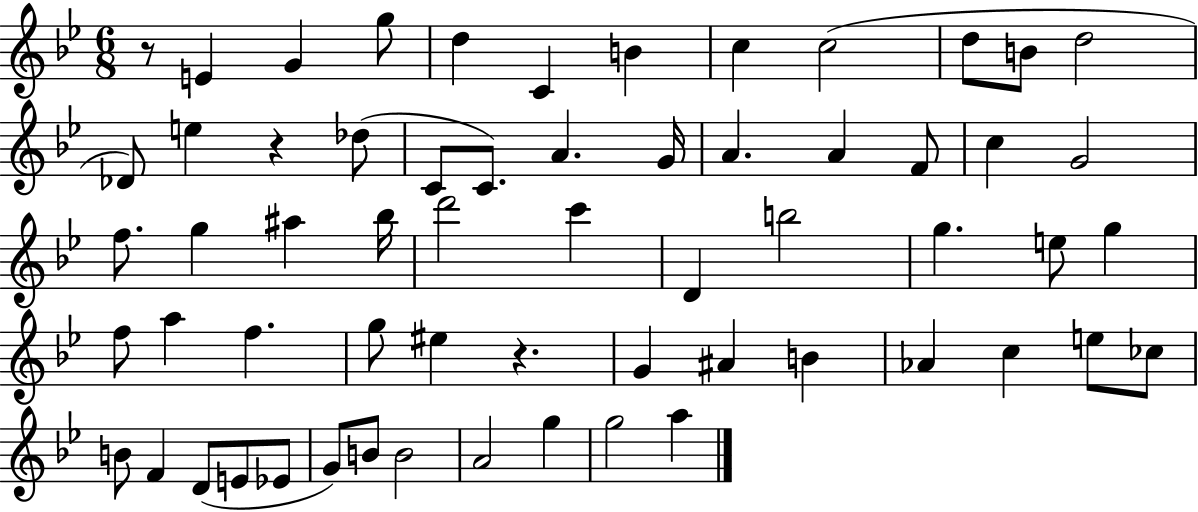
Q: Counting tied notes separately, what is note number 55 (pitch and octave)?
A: A4